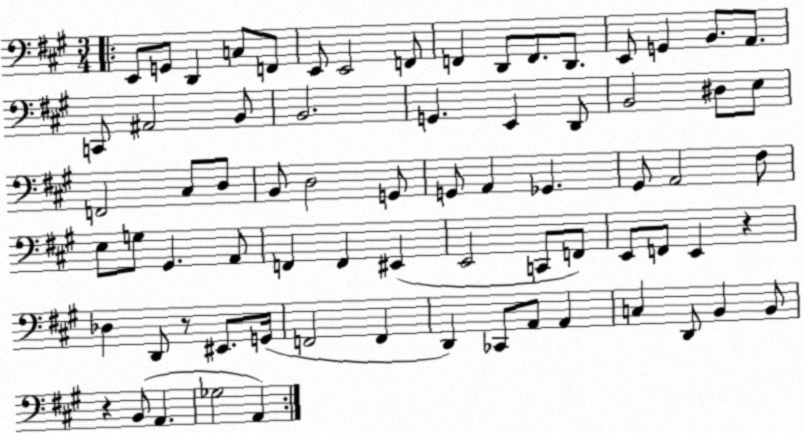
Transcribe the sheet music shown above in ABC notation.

X:1
T:
M:3/4
L:1/8
K:A clef=bass
|: E,, =G,, D,,2 =C, =F,, | E,, E,,4 =F,, | =F,,2 D,, =F,,3/2 D,,3/2 | E,, =G,,2 B,,3/2 A,,3/2 |
=C,, ^A,,4 B,, | B,,6 | =G,,3 E,,2 D,, | B,,4 ^D, E, |
=F,,4 C, D, | B,, D,4 =G,, | =G,, A,,2 _G,,3 | G,, A,,4 F, |
E, =G, ^G,,3 A,, | =F,,2 =F,,2 (^E,,2 | E,,4 =C,, =F,,) | E,, =F,, E,,2 z2 |
_D,2 =D,, z ^E,,3/2 (=G,,/2 | =F,,4 =F,,2 | D,,2) _C,, A,, A,,2 | =C,2 D,, B,,2 B,, |
z2 (B,, A,,3 | _G,4 A,,2) :|